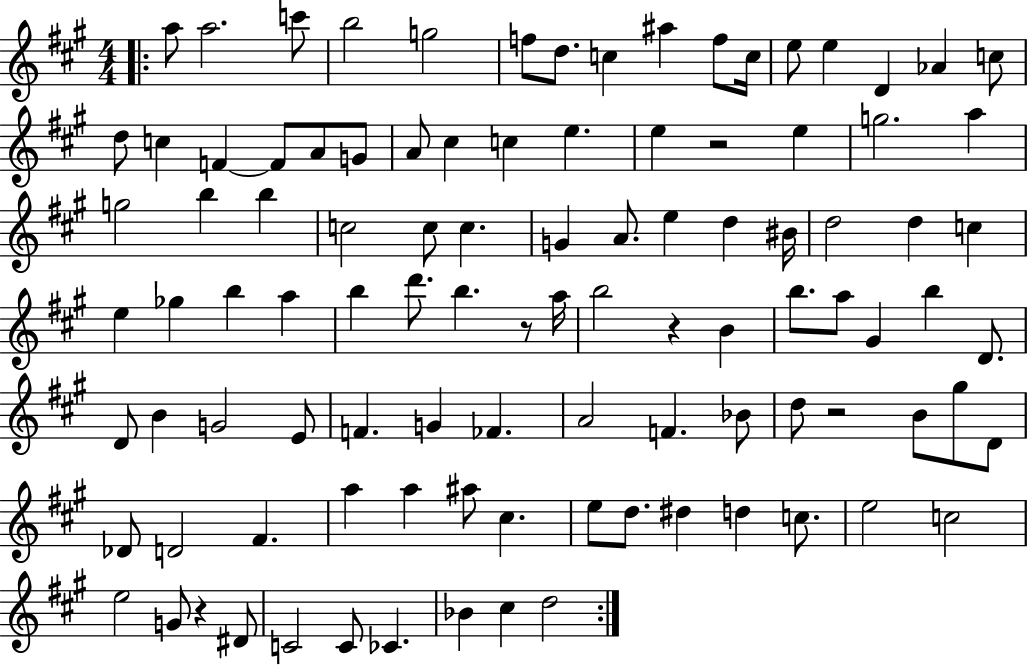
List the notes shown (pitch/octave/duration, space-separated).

A5/e A5/h. C6/e B5/h G5/h F5/e D5/e. C5/q A#5/q F5/e C5/s E5/e E5/q D4/q Ab4/q C5/e D5/e C5/q F4/q F4/e A4/e G4/e A4/e C#5/q C5/q E5/q. E5/q R/h E5/q G5/h. A5/q G5/h B5/q B5/q C5/h C5/e C5/q. G4/q A4/e. E5/q D5/q B#4/s D5/h D5/q C5/q E5/q Gb5/q B5/q A5/q B5/q D6/e. B5/q. R/e A5/s B5/h R/q B4/q B5/e. A5/e G#4/q B5/q D4/e. D4/e B4/q G4/h E4/e F4/q. G4/q Fb4/q. A4/h F4/q. Bb4/e D5/e R/h B4/e G#5/e D4/e Db4/e D4/h F#4/q. A5/q A5/q A#5/e C#5/q. E5/e D5/e. D#5/q D5/q C5/e. E5/h C5/h E5/h G4/e R/q D#4/e C4/h C4/e Cb4/q. Bb4/q C#5/q D5/h